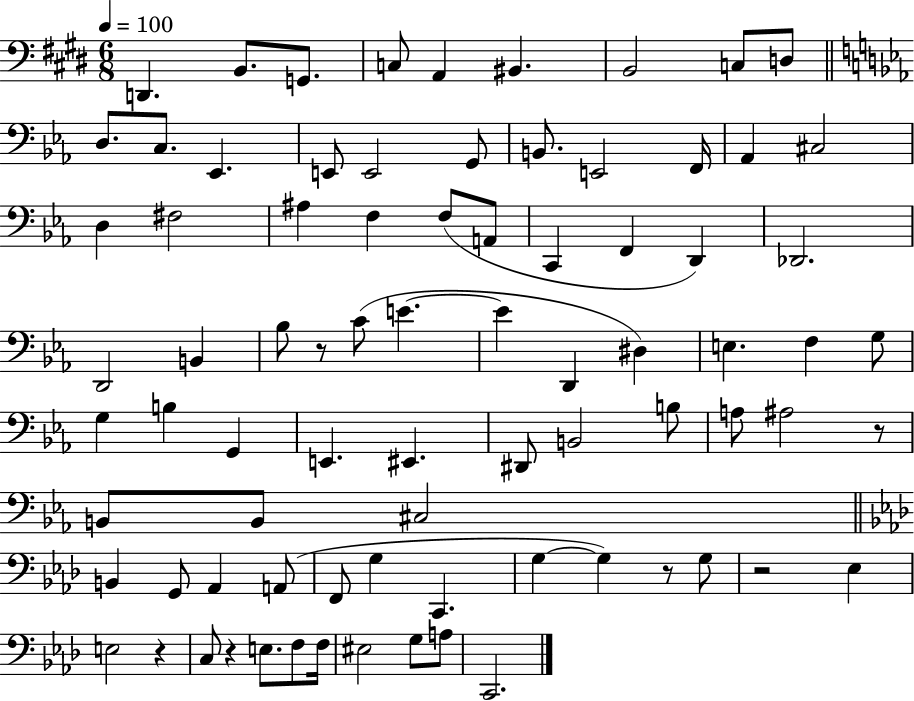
D2/q. B2/e. G2/e. C3/e A2/q B#2/q. B2/h C3/e D3/e D3/e. C3/e. Eb2/q. E2/e E2/h G2/e B2/e. E2/h F2/s Ab2/q C#3/h D3/q F#3/h A#3/q F3/q F3/e A2/e C2/q F2/q D2/q Db2/h. D2/h B2/q Bb3/e R/e C4/e E4/q. E4/q D2/q D#3/q E3/q. F3/q G3/e G3/q B3/q G2/q E2/q. E#2/q. D#2/e B2/h B3/e A3/e A#3/h R/e B2/e B2/e C#3/h B2/q G2/e Ab2/q A2/e F2/e G3/q C2/q. G3/q G3/q R/e G3/e R/h Eb3/q E3/h R/q C3/e R/q E3/e. F3/e F3/s E#3/h G3/e A3/e C2/h.